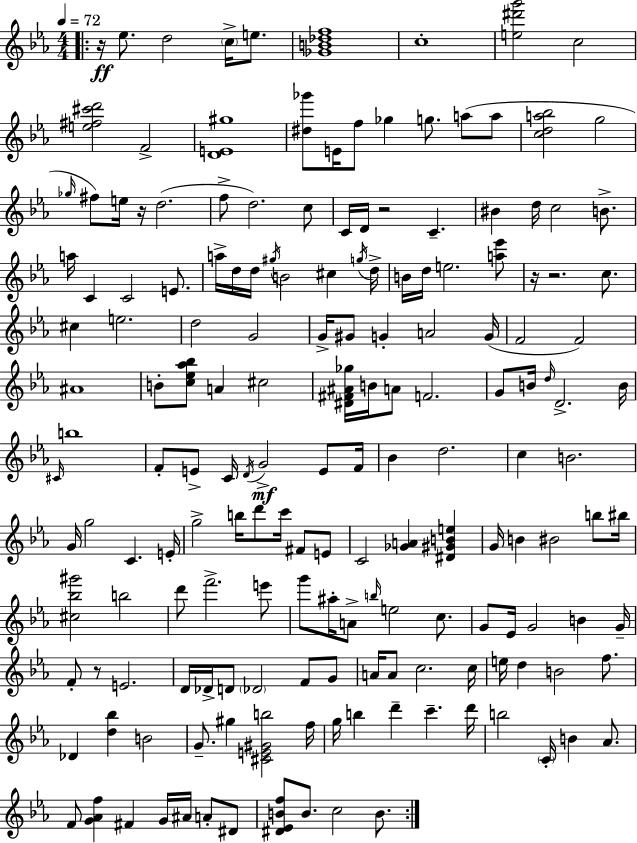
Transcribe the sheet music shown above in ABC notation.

X:1
T:
M:4/4
L:1/8
Q:1/4=72
K:Eb
|: !ff!z/2 e3/2 d4 !accent!c/2 =e3/2 | [_G=B_df]8 | .c8 | [=e^d'g']4 c4 |
[=e^f^c'd']4 !accent!=F4 | [D=E^g]8 | [^d_g'] =E/2 f _g2 =g3/2 (=a =a | [cd=ab]4 g4 |
{_g/2} ^f) =e/2 z/2 (d6 | !accent!f d6) c | C/2 D/2 z4 !tenuto!C3 | ^B2 d/2 c4 !accent!=B3/2 |
=a/2 C2 C4 =E3/2 | !accent!=a/2 d/2 d/2 {/^g/2} =B4 ^c2 {/=g/2} !accent!d/2 | =B/2 d/2 =e6 [=a_e'] | z/2 z6 c3/2 |
^c2 =e6 | d4 G4 | !accent!G/2 ^G .=G2 =A4 (=G/2 | F4 F4) |
^A8 | .=B [cea_b] =A2 ^c4 | [^D^F^A_g]/2 =B/2 =A =F6 | G =B/2 {d/2} !accent!D6 =B/2 |
{^C/2} =b8 | .F !accent!=E C/2 {/D/2} !mf!!accent!G4 =E F/2 | B2 d6 | c2 =B6 |
G/2 g4 C3 .=E/2 | !accent!g4 =b/2 d' c'/2 ^F =E | C4 [_G=A]2 [^D^G=B=e]2 | G/2 =B2 ^B4 =b ^b/2 |
[^cb^g']4 =b4 | d' !accent!f'6 =e' | g' .^a/2 !accent!=A {=b/2} =e4 c3/2 | G E/2 G4 =B2 !tenuto!G/2 |
.F z =E6 | D/2 !accent!_D/2 =D _D4 F G | =A/2 =A c6 c/2 | =e/2 d2 =B4 f3/2 |
_D2 [=db]2 =B4 | !tenuto!G3/2 ^g2 [^C=E^G=b]4 f/2 | g/2 =b2 !tenuto!d'2 !tenuto!c'3 d'/2 | =b4 .C/2 =B2 A3/2 |
F [GAf]2 ^F2 G/2 ^A/2 .=A ^D | [^DE=Bf] =B3/2 c4 =B3/2 :|